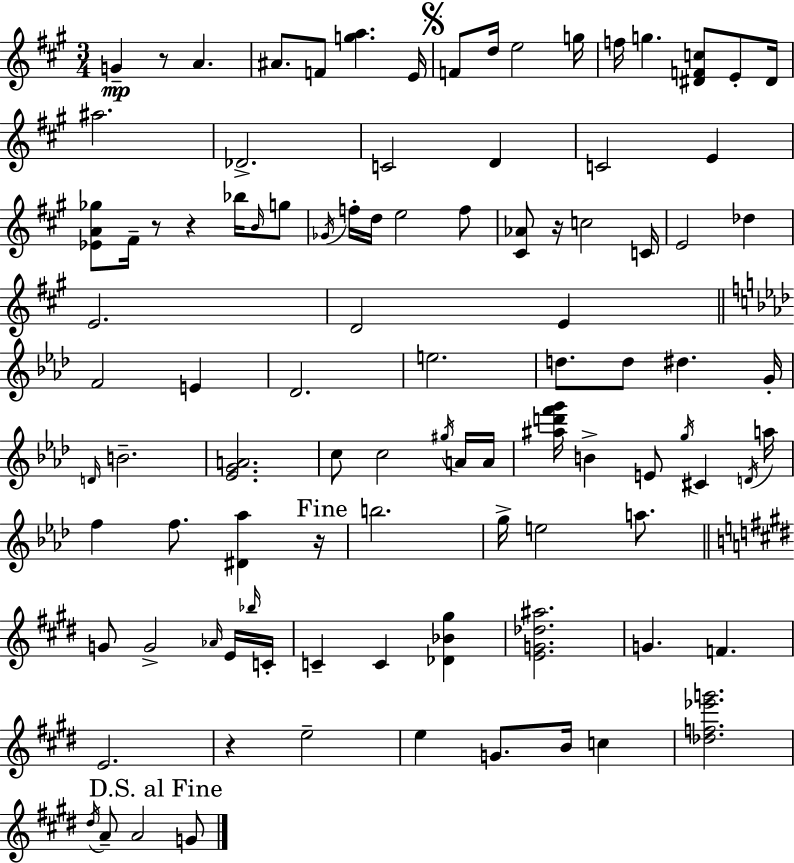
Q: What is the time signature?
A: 3/4